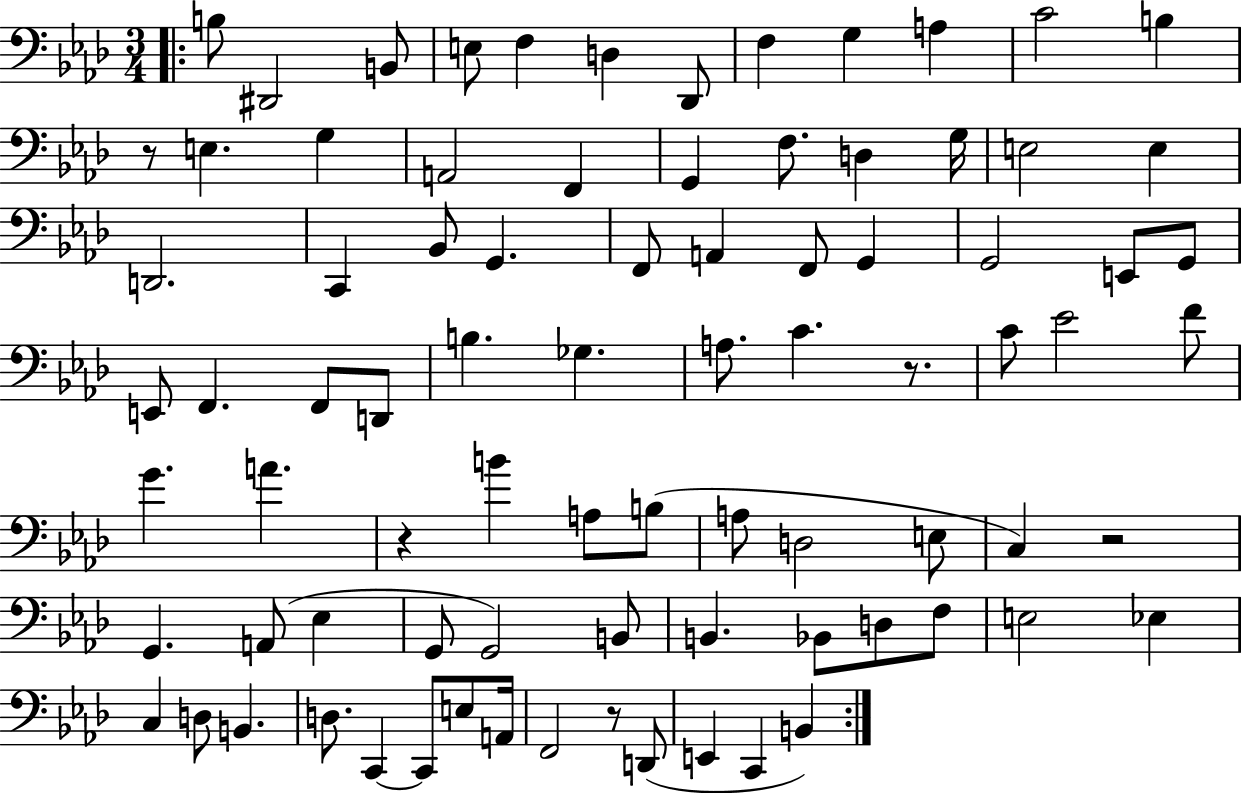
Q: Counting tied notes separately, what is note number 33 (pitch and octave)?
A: G2